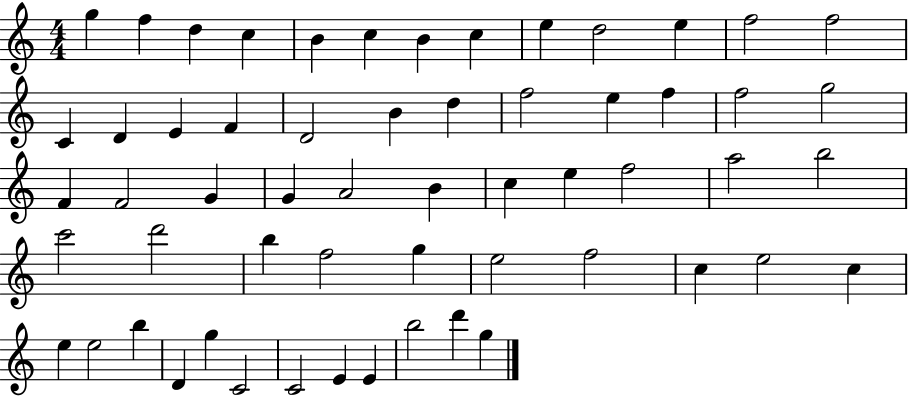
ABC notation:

X:1
T:
M:4/4
L:1/8
K:C
g2 f2 d2 c2 | B2 c2 B2 c2 | e2 d4 e2 | f4 f4 |
C2 D2 E2 F2 | D4 B2 d2 | f4 e2 f2 | f4 g4 |
F2 F4 G2 | G2 A4 B2 | c2 e2 f4 | a4 b4 |
c'4 d'4 | b2 f4 g2 | e4 f4 | c2 e4 c2 |
e2 e4 b2 | D2 g2 C4 | C4 E2 E2 | b4 d'2 g2 |]